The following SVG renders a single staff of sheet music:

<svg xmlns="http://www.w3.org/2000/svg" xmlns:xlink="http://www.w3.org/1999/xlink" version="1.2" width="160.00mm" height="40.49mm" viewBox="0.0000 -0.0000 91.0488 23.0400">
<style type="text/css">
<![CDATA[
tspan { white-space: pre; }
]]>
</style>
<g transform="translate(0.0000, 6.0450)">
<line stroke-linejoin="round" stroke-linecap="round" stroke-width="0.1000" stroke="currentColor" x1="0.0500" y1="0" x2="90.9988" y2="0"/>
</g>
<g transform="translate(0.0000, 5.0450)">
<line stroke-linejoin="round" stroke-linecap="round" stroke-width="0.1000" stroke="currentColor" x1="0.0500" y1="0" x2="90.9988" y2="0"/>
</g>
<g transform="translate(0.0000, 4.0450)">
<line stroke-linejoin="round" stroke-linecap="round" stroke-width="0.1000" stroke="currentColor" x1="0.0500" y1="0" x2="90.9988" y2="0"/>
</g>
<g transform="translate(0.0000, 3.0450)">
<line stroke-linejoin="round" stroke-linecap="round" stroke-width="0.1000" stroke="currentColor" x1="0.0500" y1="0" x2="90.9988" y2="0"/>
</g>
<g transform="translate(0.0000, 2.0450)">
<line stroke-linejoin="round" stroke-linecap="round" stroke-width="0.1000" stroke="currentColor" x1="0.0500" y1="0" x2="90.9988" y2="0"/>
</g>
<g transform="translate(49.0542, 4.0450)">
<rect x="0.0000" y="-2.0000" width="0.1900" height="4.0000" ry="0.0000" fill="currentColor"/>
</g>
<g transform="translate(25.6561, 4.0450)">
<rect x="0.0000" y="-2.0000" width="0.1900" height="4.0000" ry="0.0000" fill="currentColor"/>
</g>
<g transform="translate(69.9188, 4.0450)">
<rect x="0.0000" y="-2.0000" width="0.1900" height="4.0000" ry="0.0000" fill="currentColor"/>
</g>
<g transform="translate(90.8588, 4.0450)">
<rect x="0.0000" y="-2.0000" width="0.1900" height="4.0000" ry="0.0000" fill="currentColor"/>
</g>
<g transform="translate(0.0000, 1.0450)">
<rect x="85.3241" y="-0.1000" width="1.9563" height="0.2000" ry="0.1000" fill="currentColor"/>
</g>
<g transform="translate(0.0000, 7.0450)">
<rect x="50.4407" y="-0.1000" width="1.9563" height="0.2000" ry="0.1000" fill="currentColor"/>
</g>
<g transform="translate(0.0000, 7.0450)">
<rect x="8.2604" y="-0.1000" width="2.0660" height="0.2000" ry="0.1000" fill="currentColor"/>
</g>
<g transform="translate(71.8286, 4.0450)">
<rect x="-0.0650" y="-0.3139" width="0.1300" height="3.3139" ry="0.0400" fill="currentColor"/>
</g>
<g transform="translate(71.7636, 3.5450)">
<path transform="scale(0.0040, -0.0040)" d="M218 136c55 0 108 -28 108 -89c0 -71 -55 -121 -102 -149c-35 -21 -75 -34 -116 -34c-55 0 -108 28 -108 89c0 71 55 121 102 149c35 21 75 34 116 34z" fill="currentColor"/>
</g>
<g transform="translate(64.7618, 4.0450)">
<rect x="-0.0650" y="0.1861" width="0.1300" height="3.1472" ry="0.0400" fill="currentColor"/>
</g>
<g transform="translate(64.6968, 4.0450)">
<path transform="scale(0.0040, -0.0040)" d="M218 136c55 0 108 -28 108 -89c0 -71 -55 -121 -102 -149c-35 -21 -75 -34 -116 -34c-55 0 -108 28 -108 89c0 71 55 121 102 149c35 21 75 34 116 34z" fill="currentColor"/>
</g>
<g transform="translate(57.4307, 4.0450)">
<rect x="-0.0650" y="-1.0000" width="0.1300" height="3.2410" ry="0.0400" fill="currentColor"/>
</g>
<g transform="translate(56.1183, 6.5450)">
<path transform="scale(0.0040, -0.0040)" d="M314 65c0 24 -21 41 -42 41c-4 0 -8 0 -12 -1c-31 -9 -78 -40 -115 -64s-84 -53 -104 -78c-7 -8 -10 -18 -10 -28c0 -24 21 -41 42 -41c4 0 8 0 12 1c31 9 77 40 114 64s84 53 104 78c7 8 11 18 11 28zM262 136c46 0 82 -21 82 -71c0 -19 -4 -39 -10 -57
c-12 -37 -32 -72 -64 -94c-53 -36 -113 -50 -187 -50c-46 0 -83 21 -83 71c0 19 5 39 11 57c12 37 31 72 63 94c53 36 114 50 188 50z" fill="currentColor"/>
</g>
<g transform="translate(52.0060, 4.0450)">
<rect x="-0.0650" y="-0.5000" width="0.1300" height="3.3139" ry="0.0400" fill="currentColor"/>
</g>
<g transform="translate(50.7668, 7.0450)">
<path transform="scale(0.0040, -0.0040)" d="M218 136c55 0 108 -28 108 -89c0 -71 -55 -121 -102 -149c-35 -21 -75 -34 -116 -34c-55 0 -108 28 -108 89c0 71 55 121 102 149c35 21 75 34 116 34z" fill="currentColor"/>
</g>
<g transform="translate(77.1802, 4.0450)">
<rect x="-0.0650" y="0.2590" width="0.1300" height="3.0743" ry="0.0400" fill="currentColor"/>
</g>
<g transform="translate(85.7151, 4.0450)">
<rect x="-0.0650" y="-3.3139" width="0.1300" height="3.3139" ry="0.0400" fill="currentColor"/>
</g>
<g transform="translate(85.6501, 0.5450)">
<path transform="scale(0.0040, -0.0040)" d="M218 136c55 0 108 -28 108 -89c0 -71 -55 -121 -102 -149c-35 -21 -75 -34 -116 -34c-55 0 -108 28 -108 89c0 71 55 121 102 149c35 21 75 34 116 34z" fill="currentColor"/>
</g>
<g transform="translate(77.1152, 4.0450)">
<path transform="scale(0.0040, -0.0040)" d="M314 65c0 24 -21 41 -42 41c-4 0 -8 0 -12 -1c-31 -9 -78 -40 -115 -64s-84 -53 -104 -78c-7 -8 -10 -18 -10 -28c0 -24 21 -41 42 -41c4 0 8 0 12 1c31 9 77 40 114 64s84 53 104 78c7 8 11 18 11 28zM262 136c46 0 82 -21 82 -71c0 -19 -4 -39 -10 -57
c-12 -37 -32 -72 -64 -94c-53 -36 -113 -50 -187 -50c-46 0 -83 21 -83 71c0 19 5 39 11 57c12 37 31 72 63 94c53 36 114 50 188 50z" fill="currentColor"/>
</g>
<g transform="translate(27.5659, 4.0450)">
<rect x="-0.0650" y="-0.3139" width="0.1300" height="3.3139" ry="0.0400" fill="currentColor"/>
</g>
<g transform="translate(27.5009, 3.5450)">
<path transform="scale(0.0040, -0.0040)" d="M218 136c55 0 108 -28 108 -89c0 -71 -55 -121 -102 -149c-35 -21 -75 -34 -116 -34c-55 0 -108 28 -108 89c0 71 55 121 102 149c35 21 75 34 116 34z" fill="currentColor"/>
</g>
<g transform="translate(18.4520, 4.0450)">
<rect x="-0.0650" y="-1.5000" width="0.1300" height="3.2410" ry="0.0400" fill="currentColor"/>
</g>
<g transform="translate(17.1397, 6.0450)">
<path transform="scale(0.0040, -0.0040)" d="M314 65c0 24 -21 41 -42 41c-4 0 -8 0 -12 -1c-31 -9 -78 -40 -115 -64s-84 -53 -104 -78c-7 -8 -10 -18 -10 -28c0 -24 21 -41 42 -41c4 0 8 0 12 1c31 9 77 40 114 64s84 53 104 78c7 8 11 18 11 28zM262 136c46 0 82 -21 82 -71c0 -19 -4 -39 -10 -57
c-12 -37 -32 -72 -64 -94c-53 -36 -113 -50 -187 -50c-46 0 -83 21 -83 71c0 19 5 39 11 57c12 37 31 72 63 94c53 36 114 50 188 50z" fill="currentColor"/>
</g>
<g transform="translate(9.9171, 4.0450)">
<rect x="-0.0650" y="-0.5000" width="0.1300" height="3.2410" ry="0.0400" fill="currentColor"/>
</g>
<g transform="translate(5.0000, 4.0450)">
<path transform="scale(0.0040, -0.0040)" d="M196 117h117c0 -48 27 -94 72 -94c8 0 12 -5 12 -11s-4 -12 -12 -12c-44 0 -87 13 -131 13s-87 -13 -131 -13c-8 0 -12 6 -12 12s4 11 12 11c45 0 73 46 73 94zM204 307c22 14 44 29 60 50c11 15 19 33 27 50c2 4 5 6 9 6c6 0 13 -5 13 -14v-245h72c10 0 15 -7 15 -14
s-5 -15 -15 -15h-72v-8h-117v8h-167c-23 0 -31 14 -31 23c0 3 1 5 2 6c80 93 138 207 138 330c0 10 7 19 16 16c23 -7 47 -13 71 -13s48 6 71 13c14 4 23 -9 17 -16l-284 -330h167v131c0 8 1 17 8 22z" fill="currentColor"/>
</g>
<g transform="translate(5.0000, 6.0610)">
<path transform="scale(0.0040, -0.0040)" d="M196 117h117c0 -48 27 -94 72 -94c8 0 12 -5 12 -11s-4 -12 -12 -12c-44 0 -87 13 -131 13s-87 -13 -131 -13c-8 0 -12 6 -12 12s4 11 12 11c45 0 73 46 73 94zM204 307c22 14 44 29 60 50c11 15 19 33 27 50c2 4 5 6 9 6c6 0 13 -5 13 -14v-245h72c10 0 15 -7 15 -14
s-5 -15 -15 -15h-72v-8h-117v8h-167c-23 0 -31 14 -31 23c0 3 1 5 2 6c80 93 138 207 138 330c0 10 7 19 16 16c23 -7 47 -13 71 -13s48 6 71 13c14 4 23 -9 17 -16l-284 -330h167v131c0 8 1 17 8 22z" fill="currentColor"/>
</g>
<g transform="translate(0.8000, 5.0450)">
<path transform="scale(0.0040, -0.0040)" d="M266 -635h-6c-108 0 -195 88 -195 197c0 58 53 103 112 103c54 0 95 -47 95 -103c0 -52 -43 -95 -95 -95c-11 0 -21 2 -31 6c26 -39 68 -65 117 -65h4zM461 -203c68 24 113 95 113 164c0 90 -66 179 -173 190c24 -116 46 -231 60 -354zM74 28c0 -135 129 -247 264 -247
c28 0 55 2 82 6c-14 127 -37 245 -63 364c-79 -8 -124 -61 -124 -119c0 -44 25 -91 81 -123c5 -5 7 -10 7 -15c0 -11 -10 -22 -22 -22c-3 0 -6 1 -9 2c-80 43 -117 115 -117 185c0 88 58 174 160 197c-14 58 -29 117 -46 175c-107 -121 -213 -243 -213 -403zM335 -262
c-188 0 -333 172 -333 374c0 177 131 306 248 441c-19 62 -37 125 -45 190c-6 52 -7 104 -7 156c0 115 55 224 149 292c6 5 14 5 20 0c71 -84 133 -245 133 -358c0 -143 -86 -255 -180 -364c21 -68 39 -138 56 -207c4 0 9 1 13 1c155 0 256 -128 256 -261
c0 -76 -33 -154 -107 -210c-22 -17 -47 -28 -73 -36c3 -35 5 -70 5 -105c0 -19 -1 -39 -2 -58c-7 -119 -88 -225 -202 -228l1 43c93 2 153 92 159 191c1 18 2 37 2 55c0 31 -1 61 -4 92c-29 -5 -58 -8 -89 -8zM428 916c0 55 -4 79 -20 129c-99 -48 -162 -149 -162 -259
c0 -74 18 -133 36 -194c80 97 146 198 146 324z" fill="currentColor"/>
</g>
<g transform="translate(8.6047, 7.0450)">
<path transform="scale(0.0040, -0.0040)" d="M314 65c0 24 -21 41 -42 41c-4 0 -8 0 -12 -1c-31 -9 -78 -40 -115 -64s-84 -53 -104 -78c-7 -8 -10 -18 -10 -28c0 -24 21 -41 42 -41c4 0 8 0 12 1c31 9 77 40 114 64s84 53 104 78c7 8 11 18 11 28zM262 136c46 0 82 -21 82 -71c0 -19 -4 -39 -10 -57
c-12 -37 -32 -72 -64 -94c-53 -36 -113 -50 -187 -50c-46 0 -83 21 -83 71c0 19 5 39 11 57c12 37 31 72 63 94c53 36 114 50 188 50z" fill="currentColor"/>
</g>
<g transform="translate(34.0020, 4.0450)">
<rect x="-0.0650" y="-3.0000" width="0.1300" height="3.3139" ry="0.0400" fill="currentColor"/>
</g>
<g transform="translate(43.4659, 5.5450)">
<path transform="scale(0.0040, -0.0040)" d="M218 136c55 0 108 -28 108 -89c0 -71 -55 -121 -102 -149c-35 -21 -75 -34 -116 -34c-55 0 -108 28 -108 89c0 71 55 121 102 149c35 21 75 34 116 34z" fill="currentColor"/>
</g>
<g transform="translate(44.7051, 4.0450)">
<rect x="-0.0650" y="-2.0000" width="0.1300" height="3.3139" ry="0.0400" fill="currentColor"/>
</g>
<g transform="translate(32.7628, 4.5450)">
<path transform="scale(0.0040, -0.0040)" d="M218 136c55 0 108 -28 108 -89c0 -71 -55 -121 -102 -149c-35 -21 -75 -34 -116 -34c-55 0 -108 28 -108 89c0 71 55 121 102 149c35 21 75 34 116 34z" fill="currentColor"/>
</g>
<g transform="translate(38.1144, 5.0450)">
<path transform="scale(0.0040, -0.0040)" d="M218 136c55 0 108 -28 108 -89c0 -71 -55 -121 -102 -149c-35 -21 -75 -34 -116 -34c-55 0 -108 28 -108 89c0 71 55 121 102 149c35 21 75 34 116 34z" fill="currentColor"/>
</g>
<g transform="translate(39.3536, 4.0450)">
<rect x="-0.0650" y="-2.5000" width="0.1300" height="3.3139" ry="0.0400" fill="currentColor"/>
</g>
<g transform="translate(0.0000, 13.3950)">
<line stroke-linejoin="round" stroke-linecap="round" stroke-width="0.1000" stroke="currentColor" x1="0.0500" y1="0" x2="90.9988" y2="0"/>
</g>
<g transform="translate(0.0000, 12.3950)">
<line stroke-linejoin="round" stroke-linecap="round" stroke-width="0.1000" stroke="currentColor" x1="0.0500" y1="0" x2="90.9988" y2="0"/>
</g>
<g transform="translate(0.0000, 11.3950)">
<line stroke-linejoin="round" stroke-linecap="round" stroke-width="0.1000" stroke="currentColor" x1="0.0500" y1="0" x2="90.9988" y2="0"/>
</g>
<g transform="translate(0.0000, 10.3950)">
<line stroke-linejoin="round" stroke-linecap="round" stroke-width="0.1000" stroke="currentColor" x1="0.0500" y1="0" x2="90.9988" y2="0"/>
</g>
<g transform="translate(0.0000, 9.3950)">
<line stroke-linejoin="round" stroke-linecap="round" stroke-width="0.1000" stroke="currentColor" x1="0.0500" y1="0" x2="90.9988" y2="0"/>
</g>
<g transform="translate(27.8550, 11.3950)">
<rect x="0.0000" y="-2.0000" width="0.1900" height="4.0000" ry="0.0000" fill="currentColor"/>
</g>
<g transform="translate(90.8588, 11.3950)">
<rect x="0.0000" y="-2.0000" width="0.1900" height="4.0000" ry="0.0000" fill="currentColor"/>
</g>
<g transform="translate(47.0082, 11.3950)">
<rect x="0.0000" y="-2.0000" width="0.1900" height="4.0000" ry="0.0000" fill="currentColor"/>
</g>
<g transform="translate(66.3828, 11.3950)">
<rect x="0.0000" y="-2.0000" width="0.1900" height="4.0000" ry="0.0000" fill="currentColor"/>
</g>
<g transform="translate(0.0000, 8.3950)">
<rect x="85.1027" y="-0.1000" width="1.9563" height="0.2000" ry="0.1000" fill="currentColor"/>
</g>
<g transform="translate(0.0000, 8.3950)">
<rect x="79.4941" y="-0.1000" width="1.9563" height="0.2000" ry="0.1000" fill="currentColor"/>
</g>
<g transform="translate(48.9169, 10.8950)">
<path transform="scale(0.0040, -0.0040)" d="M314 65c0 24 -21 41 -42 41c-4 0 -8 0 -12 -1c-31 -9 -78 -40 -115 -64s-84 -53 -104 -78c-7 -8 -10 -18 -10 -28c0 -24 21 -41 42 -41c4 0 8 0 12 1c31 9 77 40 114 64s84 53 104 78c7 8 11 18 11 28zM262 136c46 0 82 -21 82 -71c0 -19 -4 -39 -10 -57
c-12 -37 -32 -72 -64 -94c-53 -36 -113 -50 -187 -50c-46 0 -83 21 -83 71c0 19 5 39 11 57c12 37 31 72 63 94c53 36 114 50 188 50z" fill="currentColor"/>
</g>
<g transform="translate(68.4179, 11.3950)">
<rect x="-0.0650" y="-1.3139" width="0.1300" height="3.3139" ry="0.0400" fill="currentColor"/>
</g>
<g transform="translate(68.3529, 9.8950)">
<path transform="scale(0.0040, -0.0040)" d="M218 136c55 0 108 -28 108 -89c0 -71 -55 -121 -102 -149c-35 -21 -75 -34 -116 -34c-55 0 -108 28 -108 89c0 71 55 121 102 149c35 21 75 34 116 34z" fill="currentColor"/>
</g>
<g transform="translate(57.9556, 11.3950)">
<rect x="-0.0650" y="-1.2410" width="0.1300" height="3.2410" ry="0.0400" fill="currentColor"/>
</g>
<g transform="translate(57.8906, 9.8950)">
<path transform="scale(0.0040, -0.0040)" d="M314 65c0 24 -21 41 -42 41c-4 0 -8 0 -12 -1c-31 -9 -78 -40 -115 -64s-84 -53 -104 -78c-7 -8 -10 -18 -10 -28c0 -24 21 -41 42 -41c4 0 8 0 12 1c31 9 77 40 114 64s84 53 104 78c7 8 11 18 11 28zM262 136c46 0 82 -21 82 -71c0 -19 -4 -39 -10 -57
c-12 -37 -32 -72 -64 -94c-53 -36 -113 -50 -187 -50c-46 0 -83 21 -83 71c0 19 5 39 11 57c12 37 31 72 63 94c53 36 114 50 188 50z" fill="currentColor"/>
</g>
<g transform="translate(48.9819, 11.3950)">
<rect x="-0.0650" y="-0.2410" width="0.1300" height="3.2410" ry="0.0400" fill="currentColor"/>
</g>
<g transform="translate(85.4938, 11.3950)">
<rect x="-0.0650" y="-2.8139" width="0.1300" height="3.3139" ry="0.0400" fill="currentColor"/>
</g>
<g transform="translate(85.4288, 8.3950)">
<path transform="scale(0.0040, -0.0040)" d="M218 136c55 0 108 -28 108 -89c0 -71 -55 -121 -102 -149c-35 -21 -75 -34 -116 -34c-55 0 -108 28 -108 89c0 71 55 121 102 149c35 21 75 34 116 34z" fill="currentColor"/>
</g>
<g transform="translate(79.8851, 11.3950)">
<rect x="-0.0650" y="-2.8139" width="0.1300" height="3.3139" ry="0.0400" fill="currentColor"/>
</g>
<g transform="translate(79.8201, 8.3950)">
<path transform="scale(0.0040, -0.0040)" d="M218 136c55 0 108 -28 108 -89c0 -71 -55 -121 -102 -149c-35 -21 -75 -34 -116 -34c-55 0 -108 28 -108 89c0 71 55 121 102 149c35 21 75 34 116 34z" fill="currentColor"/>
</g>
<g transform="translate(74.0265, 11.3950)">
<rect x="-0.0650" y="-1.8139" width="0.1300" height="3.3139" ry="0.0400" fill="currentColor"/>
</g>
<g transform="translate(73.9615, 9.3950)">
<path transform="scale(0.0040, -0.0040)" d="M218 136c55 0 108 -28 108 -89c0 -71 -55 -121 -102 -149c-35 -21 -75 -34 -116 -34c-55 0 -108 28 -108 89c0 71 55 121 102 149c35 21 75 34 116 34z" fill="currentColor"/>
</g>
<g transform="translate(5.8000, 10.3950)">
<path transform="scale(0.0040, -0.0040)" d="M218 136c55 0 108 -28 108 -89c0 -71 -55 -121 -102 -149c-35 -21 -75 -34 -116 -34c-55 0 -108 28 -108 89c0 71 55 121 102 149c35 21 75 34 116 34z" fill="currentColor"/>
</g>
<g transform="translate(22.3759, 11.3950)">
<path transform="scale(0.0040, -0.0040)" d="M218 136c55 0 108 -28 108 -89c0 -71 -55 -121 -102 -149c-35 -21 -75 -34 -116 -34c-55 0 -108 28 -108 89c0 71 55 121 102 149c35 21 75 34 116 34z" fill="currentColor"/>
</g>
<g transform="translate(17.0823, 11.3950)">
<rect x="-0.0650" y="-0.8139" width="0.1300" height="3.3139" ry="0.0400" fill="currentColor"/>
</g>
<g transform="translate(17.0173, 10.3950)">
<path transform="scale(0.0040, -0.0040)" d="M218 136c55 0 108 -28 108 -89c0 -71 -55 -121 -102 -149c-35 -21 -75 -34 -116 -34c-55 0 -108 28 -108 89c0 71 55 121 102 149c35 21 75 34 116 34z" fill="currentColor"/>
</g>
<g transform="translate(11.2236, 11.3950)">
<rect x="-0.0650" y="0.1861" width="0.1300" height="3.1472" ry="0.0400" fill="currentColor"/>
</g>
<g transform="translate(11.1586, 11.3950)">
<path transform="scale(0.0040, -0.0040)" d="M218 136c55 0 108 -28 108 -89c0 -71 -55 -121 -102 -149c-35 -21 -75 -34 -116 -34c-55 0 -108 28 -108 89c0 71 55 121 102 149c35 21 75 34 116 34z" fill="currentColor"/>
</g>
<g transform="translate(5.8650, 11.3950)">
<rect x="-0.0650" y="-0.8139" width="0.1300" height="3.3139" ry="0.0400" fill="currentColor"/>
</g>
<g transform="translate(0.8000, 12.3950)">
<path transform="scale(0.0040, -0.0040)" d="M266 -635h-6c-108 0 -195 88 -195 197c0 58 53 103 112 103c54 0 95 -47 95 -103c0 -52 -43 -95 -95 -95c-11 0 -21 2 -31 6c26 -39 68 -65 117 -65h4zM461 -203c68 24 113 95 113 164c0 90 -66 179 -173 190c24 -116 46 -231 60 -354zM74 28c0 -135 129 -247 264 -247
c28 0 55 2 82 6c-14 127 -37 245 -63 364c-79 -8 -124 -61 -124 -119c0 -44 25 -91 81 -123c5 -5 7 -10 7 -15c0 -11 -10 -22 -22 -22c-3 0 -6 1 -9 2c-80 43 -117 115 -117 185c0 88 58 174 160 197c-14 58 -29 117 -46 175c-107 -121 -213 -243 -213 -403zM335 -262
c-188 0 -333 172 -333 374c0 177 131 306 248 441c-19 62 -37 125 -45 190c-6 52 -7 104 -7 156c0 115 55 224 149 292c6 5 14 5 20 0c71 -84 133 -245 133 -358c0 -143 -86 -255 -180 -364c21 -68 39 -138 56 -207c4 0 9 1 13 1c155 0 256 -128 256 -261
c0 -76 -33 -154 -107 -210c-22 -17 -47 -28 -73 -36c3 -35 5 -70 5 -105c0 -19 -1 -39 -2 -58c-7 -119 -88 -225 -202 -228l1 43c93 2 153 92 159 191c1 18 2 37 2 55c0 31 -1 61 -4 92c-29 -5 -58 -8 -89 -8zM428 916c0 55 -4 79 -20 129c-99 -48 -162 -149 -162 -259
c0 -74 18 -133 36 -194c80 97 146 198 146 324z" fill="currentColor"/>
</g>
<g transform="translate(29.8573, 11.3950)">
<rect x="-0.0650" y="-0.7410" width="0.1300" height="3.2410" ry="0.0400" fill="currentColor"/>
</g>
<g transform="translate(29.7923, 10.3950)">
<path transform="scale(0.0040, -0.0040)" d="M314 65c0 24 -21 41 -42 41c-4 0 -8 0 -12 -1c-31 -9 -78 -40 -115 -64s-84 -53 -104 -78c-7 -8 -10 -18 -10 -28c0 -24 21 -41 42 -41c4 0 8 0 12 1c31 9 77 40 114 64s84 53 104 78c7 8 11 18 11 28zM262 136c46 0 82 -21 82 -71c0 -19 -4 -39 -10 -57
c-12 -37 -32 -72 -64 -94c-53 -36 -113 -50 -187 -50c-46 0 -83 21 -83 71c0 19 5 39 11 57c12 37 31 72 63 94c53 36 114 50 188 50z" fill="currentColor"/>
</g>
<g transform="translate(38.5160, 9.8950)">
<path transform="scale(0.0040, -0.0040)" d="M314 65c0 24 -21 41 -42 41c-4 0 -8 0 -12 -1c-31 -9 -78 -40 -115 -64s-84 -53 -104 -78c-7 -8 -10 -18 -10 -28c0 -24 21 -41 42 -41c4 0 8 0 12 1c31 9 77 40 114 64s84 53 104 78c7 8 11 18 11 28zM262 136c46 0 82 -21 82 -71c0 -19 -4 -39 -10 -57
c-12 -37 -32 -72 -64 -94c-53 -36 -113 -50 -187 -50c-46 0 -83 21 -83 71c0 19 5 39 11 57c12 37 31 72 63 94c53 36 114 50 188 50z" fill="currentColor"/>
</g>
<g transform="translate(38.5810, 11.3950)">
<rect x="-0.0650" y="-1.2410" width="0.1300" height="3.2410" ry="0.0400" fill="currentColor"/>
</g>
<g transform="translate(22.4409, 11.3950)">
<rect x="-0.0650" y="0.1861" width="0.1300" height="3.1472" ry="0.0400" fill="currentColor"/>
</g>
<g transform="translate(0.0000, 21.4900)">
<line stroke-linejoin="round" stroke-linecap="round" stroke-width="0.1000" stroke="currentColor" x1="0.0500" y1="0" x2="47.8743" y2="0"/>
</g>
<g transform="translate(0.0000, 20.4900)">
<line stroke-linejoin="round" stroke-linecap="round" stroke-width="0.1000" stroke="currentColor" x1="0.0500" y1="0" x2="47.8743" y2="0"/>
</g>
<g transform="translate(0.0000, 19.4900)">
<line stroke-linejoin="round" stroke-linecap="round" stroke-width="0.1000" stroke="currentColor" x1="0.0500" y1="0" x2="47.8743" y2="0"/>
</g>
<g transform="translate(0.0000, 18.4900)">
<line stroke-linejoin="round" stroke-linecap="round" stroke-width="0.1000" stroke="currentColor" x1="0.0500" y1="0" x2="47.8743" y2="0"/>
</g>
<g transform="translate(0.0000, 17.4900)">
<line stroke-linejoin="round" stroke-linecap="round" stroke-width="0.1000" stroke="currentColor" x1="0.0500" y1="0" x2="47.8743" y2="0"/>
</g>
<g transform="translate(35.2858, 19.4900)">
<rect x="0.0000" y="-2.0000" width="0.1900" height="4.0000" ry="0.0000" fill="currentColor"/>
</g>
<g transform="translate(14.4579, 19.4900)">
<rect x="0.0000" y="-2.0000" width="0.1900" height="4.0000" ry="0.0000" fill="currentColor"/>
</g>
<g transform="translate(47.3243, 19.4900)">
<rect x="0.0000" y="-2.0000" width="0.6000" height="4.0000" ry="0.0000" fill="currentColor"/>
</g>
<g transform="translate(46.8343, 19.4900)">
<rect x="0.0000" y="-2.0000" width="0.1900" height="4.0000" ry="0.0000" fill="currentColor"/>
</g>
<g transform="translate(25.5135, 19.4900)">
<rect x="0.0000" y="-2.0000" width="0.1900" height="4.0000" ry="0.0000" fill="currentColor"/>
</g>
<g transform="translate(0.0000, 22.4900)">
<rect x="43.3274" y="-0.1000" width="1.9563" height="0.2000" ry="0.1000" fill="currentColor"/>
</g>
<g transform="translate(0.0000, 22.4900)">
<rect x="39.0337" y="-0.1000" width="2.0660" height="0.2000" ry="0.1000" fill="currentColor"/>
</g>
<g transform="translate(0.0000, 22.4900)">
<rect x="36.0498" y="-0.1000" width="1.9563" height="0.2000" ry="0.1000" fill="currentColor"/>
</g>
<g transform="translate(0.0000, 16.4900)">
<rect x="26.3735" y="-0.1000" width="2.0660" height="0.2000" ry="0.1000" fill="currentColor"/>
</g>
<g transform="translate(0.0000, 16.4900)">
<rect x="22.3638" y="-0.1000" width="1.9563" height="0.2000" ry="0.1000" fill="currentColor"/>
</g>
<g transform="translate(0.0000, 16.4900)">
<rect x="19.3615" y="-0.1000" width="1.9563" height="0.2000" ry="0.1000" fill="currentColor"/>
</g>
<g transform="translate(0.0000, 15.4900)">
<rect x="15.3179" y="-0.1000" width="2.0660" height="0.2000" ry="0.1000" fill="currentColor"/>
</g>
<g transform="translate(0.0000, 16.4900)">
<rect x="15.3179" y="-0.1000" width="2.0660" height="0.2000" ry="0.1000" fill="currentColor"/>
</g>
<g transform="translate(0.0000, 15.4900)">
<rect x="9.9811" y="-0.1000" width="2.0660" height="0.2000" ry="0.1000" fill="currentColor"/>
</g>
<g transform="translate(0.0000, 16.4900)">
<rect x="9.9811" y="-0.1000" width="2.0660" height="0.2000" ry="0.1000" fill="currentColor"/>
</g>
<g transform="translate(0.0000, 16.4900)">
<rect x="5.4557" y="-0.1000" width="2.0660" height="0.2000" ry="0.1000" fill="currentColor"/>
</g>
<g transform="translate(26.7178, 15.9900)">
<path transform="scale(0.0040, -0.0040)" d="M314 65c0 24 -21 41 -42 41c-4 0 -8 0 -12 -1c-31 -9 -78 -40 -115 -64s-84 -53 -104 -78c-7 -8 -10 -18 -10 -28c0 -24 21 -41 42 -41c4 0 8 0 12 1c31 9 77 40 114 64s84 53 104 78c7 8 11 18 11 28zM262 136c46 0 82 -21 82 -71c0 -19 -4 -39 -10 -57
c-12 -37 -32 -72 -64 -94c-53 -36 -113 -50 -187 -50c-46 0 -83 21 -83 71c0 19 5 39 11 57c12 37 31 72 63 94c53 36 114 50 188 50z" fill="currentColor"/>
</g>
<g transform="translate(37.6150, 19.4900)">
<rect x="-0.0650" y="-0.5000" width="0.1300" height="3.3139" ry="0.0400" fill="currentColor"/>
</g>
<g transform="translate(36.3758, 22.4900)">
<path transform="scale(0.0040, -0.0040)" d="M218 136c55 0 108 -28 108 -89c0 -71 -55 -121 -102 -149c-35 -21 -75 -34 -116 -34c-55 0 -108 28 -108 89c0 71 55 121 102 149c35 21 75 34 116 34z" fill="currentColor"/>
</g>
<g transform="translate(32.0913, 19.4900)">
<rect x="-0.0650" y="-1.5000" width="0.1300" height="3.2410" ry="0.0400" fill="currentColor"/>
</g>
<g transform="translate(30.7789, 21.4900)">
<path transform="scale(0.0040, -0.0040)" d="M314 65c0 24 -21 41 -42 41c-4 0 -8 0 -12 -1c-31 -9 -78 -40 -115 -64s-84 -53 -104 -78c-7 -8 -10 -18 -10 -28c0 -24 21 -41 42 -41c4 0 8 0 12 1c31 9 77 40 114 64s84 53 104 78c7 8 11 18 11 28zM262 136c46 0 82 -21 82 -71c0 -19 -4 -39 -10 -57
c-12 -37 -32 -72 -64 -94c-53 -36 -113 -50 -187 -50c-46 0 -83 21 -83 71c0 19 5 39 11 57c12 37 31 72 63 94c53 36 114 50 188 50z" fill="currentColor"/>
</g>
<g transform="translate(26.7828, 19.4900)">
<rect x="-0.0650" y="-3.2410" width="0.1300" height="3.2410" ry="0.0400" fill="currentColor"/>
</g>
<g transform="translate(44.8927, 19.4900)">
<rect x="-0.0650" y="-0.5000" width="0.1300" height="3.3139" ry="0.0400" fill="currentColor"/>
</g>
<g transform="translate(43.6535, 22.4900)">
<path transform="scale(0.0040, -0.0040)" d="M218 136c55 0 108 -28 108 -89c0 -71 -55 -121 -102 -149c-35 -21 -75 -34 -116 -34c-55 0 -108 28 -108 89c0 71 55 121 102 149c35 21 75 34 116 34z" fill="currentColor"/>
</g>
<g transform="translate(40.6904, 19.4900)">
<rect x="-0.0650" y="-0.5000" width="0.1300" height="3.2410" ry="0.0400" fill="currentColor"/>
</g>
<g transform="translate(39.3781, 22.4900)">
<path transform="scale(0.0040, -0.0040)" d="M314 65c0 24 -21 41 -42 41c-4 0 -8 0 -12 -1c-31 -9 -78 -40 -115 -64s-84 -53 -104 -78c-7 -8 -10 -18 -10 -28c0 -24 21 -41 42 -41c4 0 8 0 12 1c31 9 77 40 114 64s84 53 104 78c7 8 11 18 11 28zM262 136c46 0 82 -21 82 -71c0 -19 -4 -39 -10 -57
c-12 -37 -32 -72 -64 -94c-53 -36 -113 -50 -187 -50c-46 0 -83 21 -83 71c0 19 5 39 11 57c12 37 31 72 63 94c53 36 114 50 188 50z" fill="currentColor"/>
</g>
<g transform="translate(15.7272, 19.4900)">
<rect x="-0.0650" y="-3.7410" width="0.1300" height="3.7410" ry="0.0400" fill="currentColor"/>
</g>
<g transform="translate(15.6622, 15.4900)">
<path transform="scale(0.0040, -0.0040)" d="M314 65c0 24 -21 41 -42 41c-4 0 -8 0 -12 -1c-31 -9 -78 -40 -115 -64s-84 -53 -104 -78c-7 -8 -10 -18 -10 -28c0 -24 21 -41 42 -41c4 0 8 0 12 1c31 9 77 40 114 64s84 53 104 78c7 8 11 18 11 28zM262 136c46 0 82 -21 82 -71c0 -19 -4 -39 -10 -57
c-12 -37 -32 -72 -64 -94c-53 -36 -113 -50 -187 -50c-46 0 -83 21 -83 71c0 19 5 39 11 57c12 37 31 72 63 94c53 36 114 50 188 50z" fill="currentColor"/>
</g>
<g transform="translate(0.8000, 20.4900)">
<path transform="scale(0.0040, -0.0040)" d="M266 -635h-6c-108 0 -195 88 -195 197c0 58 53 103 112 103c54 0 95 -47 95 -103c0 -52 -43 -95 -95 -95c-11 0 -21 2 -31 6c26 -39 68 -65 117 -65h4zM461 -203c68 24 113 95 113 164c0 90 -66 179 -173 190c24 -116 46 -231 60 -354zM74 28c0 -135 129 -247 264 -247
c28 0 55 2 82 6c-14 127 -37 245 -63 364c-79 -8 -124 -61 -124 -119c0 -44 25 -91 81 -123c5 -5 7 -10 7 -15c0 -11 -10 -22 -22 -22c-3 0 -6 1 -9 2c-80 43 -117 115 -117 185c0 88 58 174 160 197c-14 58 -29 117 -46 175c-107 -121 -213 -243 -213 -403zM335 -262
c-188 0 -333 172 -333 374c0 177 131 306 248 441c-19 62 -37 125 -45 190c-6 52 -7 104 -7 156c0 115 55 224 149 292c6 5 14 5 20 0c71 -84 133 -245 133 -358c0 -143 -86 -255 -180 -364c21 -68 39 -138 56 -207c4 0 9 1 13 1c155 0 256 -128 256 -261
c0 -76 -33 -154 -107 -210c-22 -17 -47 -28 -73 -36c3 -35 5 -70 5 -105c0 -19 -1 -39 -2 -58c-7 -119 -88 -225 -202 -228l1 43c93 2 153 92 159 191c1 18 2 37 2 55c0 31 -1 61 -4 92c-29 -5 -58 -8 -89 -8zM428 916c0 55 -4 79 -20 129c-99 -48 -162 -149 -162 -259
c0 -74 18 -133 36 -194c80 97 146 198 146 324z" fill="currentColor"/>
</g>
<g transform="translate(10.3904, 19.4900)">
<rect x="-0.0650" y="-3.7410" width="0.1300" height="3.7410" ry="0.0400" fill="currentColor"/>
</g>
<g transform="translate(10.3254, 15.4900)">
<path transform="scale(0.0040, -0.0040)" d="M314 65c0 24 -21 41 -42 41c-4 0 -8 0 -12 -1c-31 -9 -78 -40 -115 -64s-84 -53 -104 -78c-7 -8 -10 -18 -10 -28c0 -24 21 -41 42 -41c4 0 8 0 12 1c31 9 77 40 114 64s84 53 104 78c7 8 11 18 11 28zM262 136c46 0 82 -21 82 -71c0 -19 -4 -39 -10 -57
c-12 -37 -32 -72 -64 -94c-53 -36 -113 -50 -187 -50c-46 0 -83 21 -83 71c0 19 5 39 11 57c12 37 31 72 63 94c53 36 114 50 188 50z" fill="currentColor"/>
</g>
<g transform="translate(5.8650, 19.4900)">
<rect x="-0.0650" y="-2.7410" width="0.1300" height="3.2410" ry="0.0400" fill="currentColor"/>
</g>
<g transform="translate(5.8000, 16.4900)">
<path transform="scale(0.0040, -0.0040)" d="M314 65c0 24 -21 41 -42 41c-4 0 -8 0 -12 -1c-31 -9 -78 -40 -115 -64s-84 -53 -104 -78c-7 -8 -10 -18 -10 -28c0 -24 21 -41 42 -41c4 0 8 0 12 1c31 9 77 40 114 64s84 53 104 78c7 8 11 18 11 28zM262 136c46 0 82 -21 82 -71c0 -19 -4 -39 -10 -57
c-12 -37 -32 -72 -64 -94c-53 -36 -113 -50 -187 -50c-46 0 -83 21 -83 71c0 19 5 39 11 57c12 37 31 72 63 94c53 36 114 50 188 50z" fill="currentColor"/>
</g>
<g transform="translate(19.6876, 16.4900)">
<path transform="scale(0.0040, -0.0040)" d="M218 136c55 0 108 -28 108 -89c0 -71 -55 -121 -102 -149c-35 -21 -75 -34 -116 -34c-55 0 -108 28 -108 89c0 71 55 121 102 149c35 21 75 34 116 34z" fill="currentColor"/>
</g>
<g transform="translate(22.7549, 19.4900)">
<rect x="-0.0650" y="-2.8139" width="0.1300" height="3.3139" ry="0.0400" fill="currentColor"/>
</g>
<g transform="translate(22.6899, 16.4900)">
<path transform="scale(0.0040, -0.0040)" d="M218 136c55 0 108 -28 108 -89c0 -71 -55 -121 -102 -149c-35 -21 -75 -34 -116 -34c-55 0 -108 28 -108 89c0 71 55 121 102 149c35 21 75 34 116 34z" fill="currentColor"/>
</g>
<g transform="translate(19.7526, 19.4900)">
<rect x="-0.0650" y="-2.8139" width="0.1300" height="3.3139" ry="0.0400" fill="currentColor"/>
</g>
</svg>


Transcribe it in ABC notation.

X:1
T:
M:4/4
L:1/8
K:C
C4 E4 | c2 A2 G2 F2 | C2 D4 B2 | c2 B4 b2 |
d2 B2 d2 B2 | d4 e4 | c4 e4 | e2 f2 a2 a2 |
a4 c'4 | c'4 a2 a2 | b4 E4 | C2 C4 C2 |]